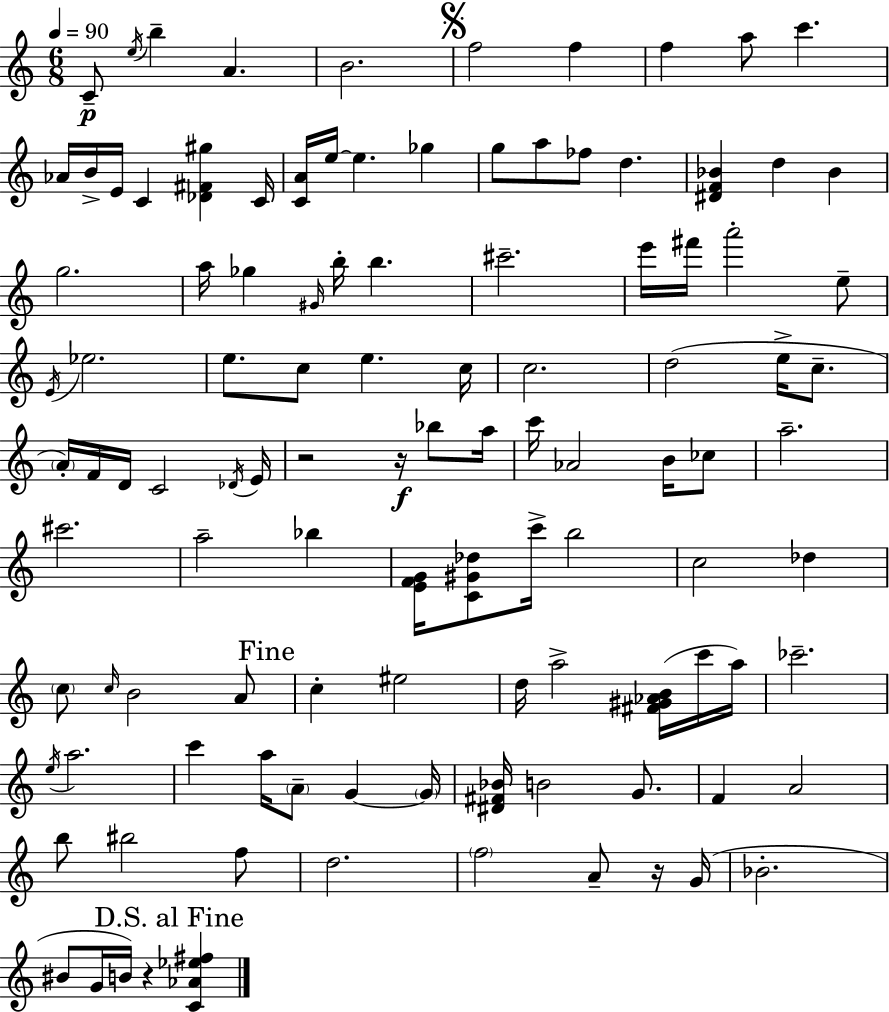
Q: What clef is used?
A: treble